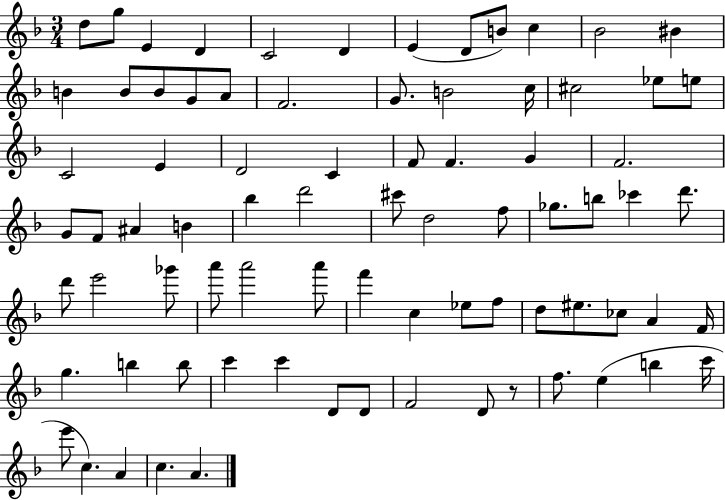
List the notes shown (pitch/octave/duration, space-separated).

D5/e G5/e E4/q D4/q C4/h D4/q E4/q D4/e B4/e C5/q Bb4/h B#4/q B4/q B4/e B4/e G4/e A4/e F4/h. G4/e. B4/h C5/s C#5/h Eb5/e E5/e C4/h E4/q D4/h C4/q F4/e F4/q. G4/q F4/h. G4/e F4/e A#4/q B4/q Bb5/q D6/h C#6/e D5/h F5/e Gb5/e. B5/e Cb6/q D6/e. D6/e E6/h Gb6/e A6/e A6/h A6/e F6/q C5/q Eb5/e F5/e D5/e E#5/e. Cb5/e A4/q F4/s G5/q. B5/q B5/e C6/q C6/q D4/e D4/e F4/h D4/e R/e F5/e. E5/q B5/q C6/s E6/e C5/q. A4/q C5/q. A4/q.